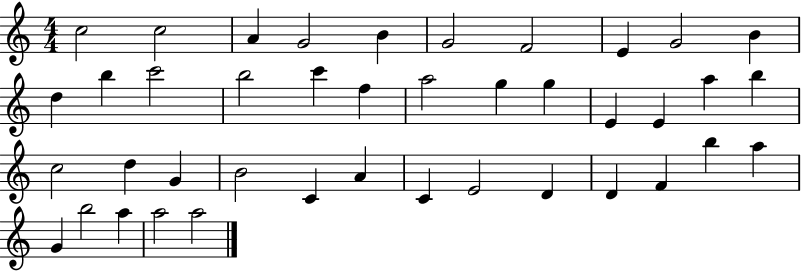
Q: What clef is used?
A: treble